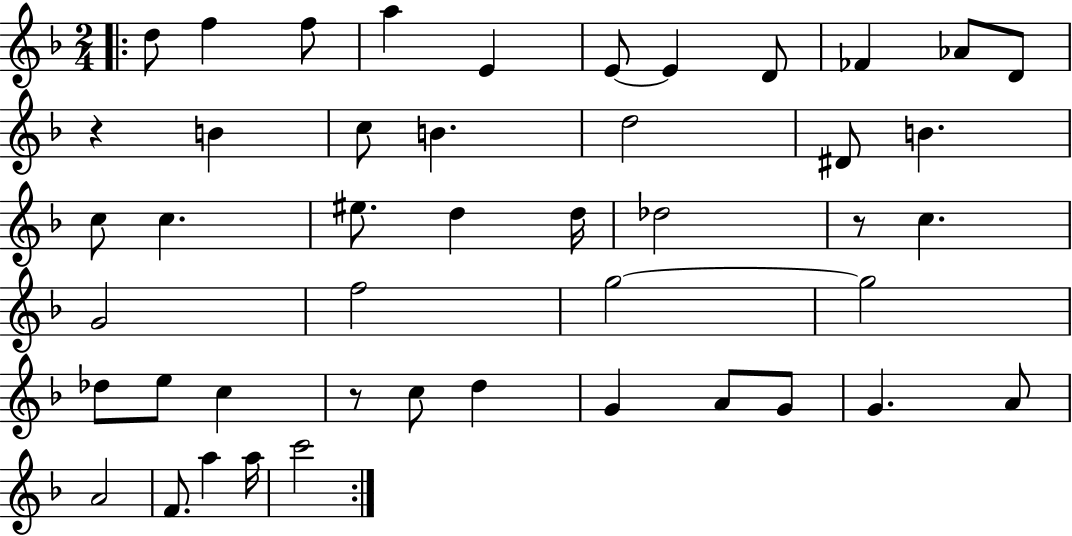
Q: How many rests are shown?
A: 3